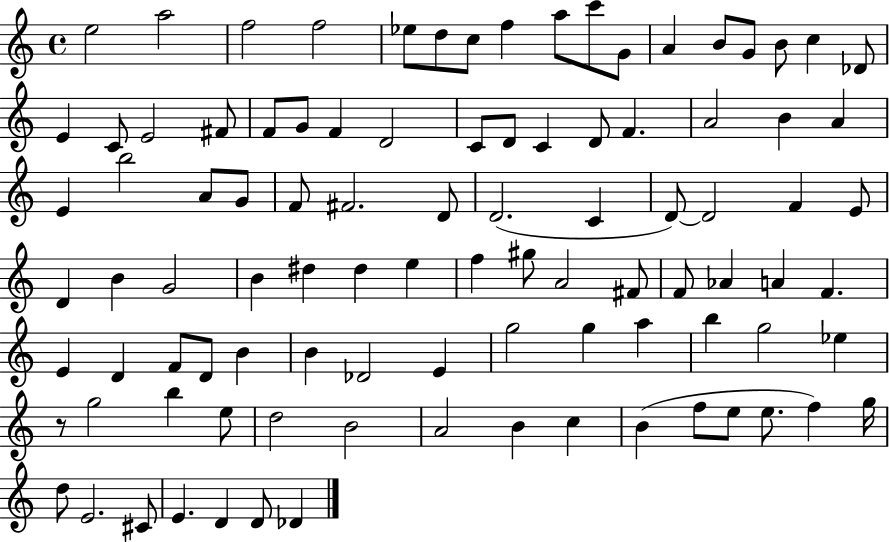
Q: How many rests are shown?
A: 1